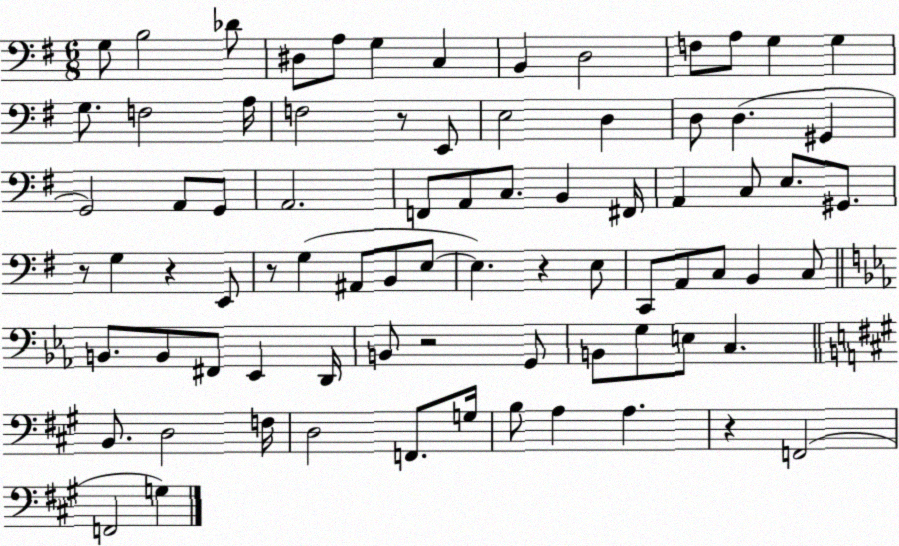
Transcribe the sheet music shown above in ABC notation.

X:1
T:
M:6/8
L:1/8
K:G clef=bass
G, B,4 _D | ^D, A, G,2 C,2 | B,,2 D,4 | =F, A, G,2 G,2 |
G,3/2 =F,4 A,/2 | =F,4 z E,, | E,4 D,2 | D, (D,3 ^G,,2 |
G,,4) A,, G,, | A,,6 | =F,, A,, C,3/2 B,,2 ^F,,/2 | A,,2 C, E,3/2 ^G,,3/2 |
z G,2 z2 E,, | z (G,2 ^A,, B,, E,- | E,3) z2 E, | C,, A,, C, B,,2 C, ||
K:Cm clef=bass
=B,,3/2 =B,, ^F,, E,,2 D,,/2 | =B,, z4 G,, | =B,, G, =E, C,3 ||
K:A clef=bass
B,,3/2 D,4 =F,/2 | D,4 =F,,3/2 =G,/2 | B, A,2 A,3 | z2 (=F,,4 |
=F,,4 =G,2) |]